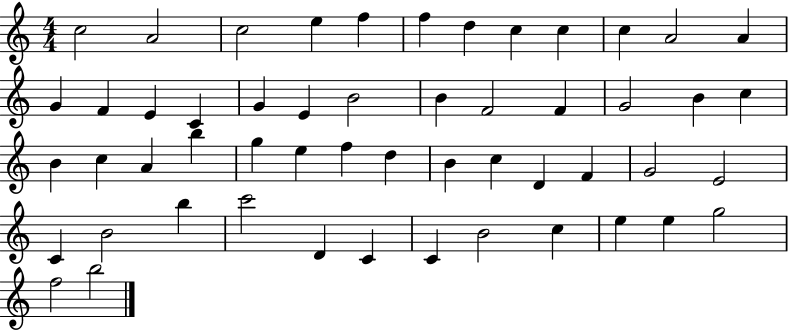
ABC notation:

X:1
T:
M:4/4
L:1/8
K:C
c4 A4 | c4 e2 f2 | f2 d2 c2 c2 | c2 A4 A2 |
G2 F2 E2 C2 | G2 E2 B4 | B2 F4 F2 | G4 B2 c2 |
B2 c2 A2 b2 | g2 e2 f2 d2 | B2 c2 D2 F2 | G4 E4 |
C2 B4 b2 | c'4 D2 C2 | C2 B4 c2 | e2 e2 g4 |
f4 b4 |]